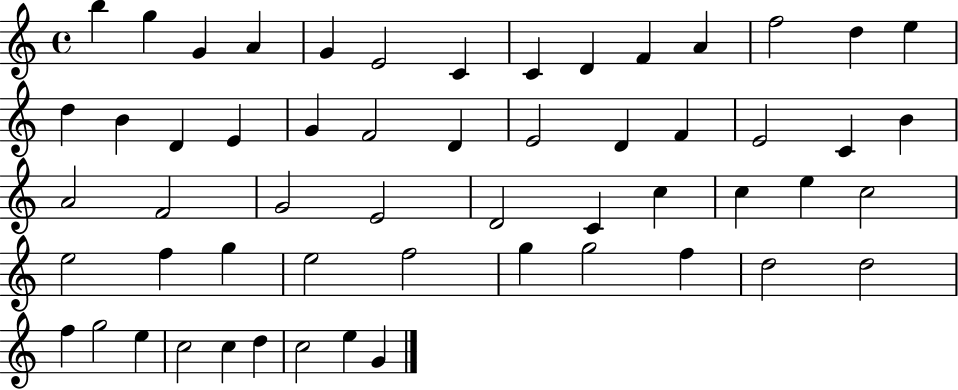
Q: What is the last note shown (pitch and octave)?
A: G4